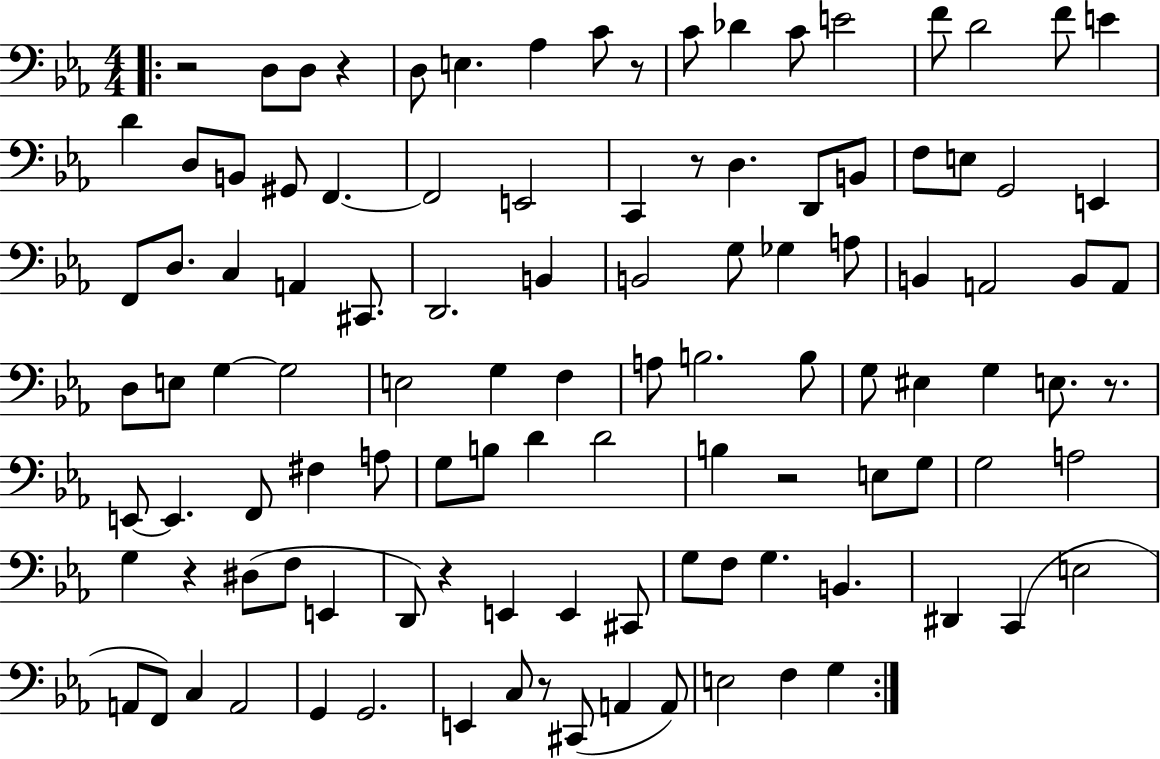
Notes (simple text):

R/h D3/e D3/e R/q D3/e E3/q. Ab3/q C4/e R/e C4/e Db4/q C4/e E4/h F4/e D4/h F4/e E4/q D4/q D3/e B2/e G#2/e F2/q. F2/h E2/h C2/q R/e D3/q. D2/e B2/e F3/e E3/e G2/h E2/q F2/e D3/e. C3/q A2/q C#2/e. D2/h. B2/q B2/h G3/e Gb3/q A3/e B2/q A2/h B2/e A2/e D3/e E3/e G3/q G3/h E3/h G3/q F3/q A3/e B3/h. B3/e G3/e E#3/q G3/q E3/e. R/e. E2/e E2/q. F2/e F#3/q A3/e G3/e B3/e D4/q D4/h B3/q R/h E3/e G3/e G3/h A3/h G3/q R/q D#3/e F3/e E2/q D2/e R/q E2/q E2/q C#2/e G3/e F3/e G3/q. B2/q. D#2/q C2/q E3/h A2/e F2/e C3/q A2/h G2/q G2/h. E2/q C3/e R/e C#2/e A2/q A2/e E3/h F3/q G3/q